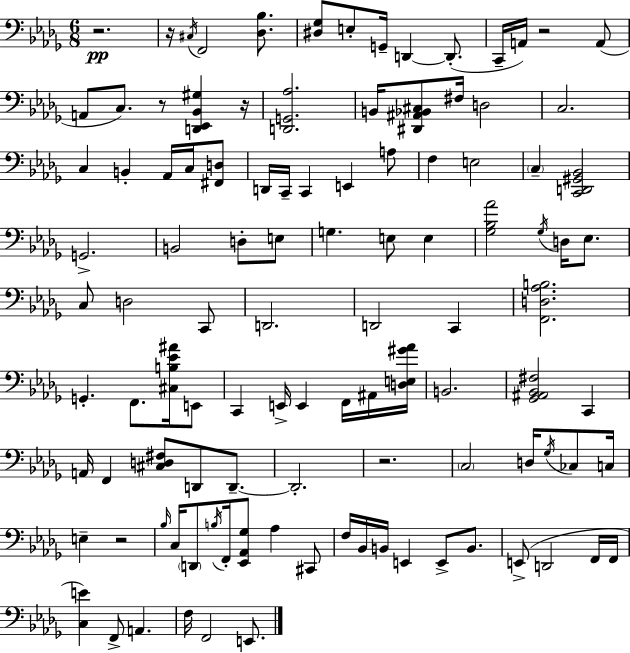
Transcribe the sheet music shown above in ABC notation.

X:1
T:
M:6/8
L:1/8
K:Bbm clef=bass
!pp!z6 | z/2 {/^C,/2} F,,4 [D,B,]3/2 | [^D,G,] .=E, !tenuto!=G,,/2 =D,,2- (.=D,,3/2 | !tenuto!C,,/2 =A,,/2) z4 (=A,, |
=A,, C,3/2) z [=D,,E,,B,,^G,]2 z/2 | [=D,,=G,,A,]6 | =B,,/2 [^D,,^A,,_B,,^C,] ^F,/2 =D,4 | C,6 |
C,2 .=B,,2 A,,/2 C,/2 [^F,,=D,] | =D,,/2 !tenuto!C,,/2 C,,2 =E,,2 =A, | F,2 =E,4 | !tenuto!C,2 [C,,=D,,^G,,B,,]4 |
!accent!=G,,6 | =B,,4 .=D, =E, | =G,3 =E, =E,2 | [G,B,A]4 {/G,/2} =D,/2 E,3/2 |
C, =D,4 C,, | =D,,6 | =D,,4 C,,2 | [F,,=D,A,=B,]6 |
.=G,,3 F,,3/2 [^C,=B,E^A]/2 =E,, | C,,2 !accent!=E,,/2 =E,,2 F,,/2 ^A,,/2 [=D,=E,^G_A]/2 | =B,,6 | [G,,^A,,B,,^F,]4 C,,2 |
=A,,/2 F,,2 [^C,=D,^F,] =D,, !tenuto!=D,,3/2- | .=D,,6 | z6 | C,4 =D,/2 {/G,/2} _C, =C,/2 |
!tenuto!=E,2 z4 | {B,/2} C,/2 =D,, {/=B,/2} .F,,/2 [E,,A,,G,] A,2 ^C,, | F,/2 B,,/2 =B,,/2 =E,,2 !accent!=E,, =B,,3/2 | (!accent!=E,, =D,,4 F,,/2 F,,/2 |
[C,=E]2) !accent!F,, =A,,3 | F,/2 F,,4 =E,,3/2 |]